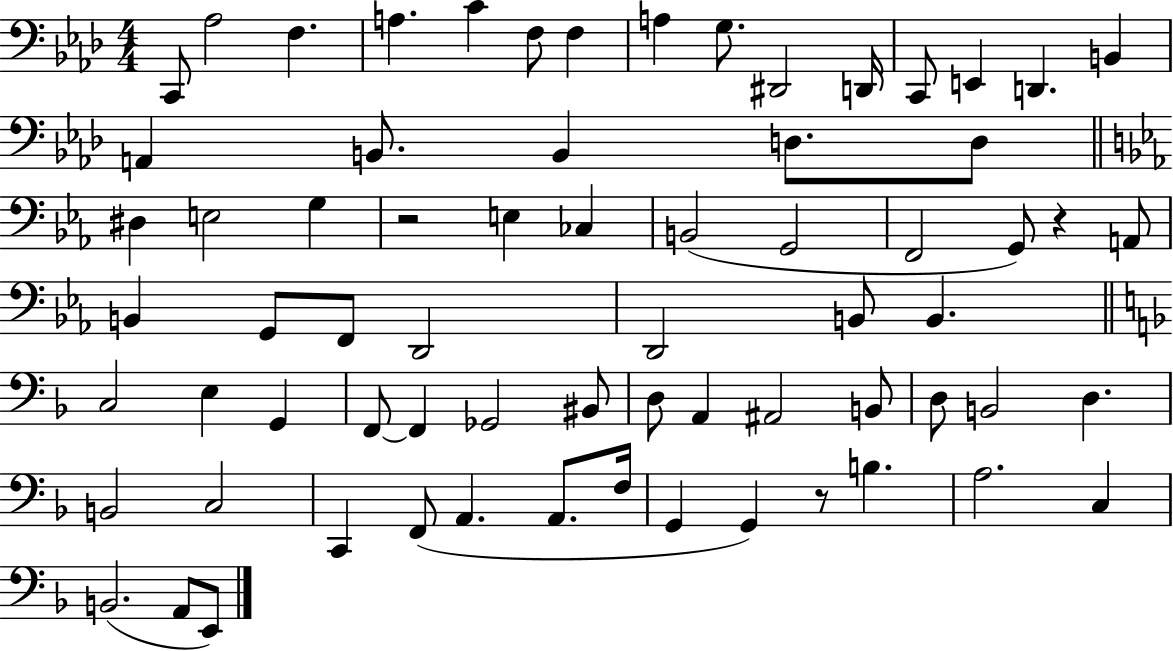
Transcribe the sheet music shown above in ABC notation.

X:1
T:
M:4/4
L:1/8
K:Ab clef=bass
C,, A,4 F,3 | =A,3 C2 F, F,2 | =A,2 G,3/2 ^D,,4 =D,,/2 | C,, =E,,2 =D,,3 =B,,2 |
=A,,2 =B,,3/2 =B,,2 =D,3/2 =D, ||
K:Cm clef=bass
^D,2 =E,4 G,2 | z4 =E,2 _C,2 | (=B,,4 G,,4 | F,,4 G,,) z2 =A,, |
=B,,2 G,, F,, D,,4 | D,,4 =B,, =B,,3 ||
K:F clef=bass
C,4 E,2 G,,2 | F,,- F,,2 _G,,4 ^B,, | D, A,,2 ^A,,4 =B,, | D, =B,,4 D,3 |
=B,,4 C,4 | C,,2 (F,, A,,3 A,,3/2 F,/2 | G,,2 G,,2) z =B,3 | A,6 C,2 |
(=B,,6 A,, E,,) |]